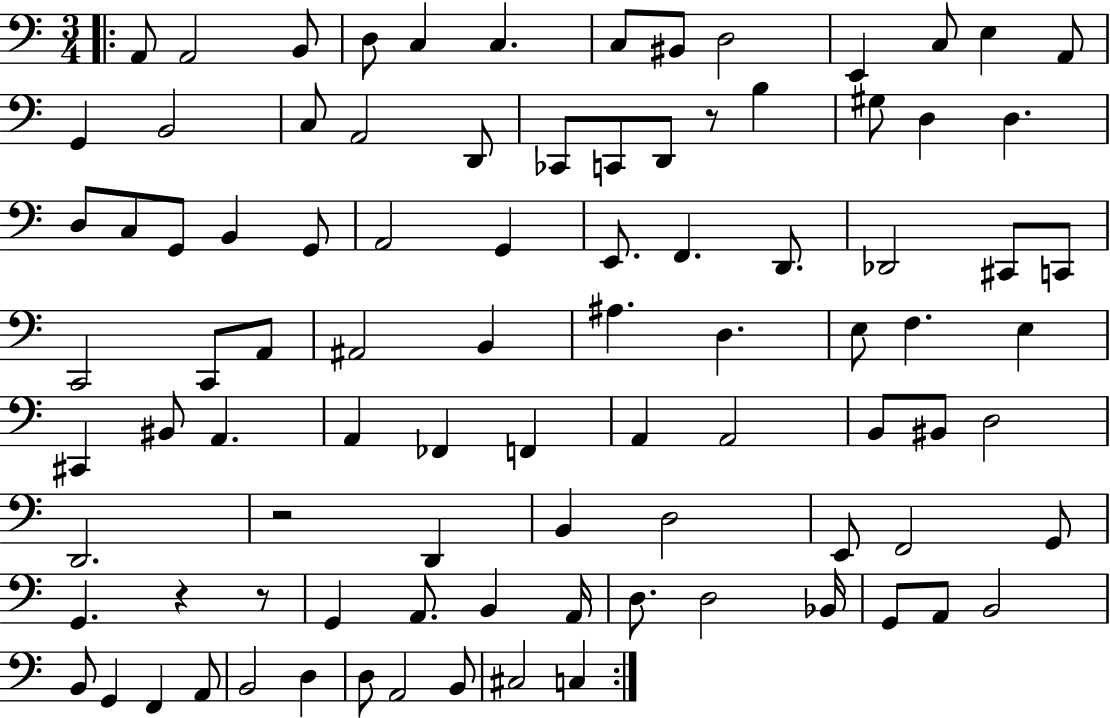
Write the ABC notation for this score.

X:1
T:
M:3/4
L:1/8
K:C clef=bass
|: A,, A,,4 B,, | D, C,2 C,3 | C, ^B,, D,4 | E,,2 C, E,2 A,, |
G,,2 B,,4 | C, A,,4 D,, | _C,, =C,, D,, z B,2 | ^G, D,2 D,3 |
D, C, G,, B,,2 G,, | A,,4 G,,2 | E,,3/2 F,,3 D,,3/2 | _D,,4 ^C,, =C,, |
C,,4 C,, A,, | ^A,,4 B,,2 | ^A,3 D,3 | E, F,3 E,2 |
^C,,2 ^B,, A,,3 | A,,2 _F,,2 =F,,2 | A,,2 A,,4 | B,, ^B,, D,4 |
D,,6 | z4 D,,2 | B,,2 D,4 | E,, F,,4 G,, |
G,,3 z2 z | G,,2 A,,3/2 B,,2 A,,/2 | D,3/2 D,4 _B,,/2 | G,, A,, B,,4 |
B,, G,,2 F,,2 A,, | B,,4 D,2 | D, A,,4 B,, | ^C,4 =C,2 :|